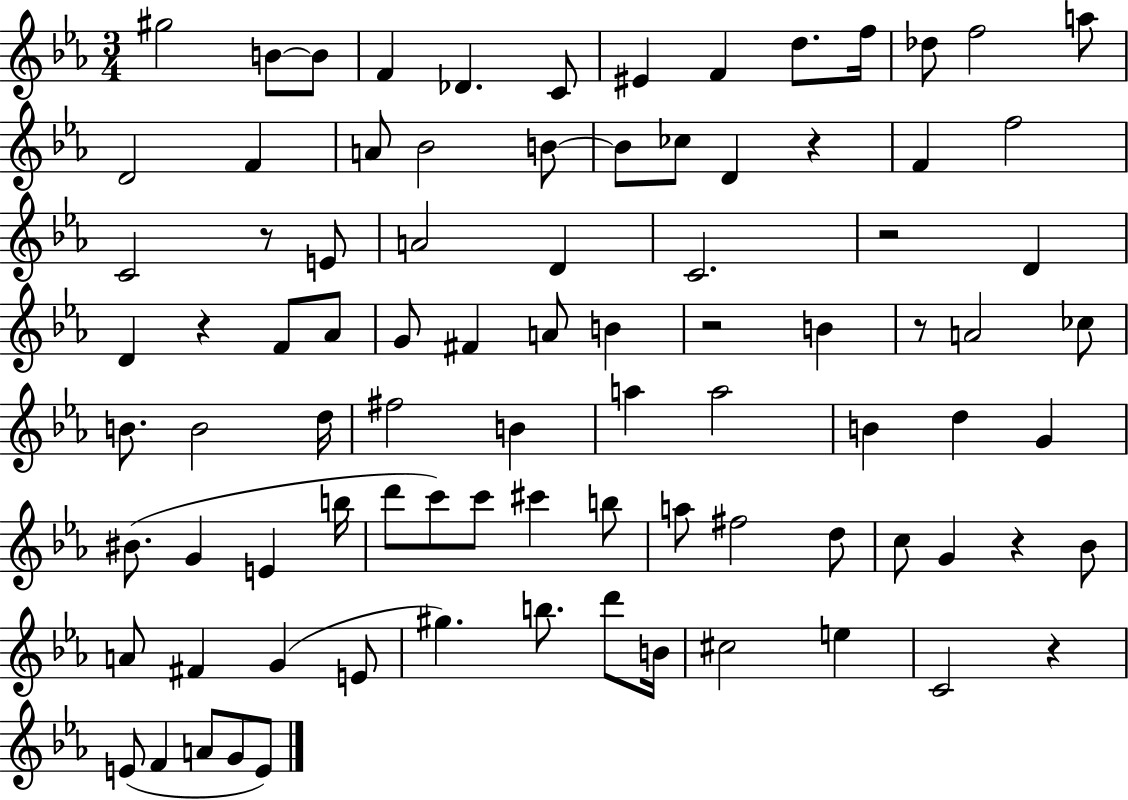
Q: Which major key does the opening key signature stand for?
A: Eb major